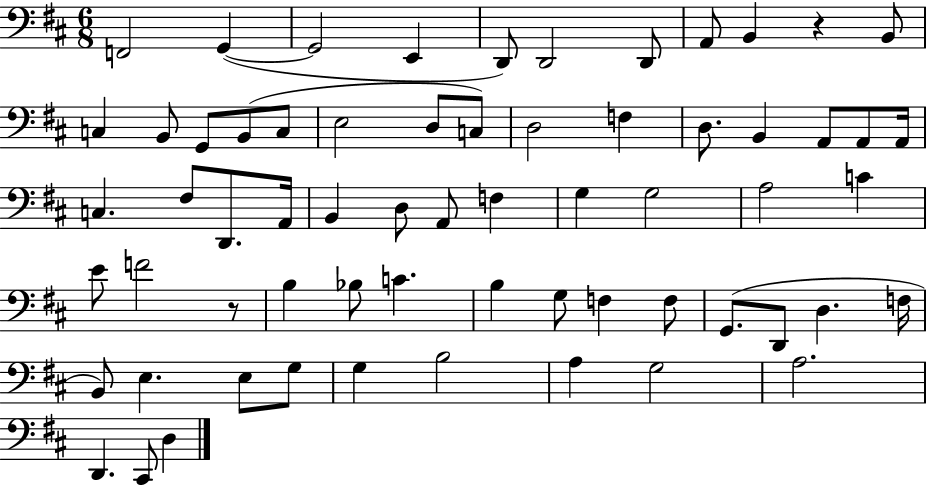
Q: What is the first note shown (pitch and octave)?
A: F2